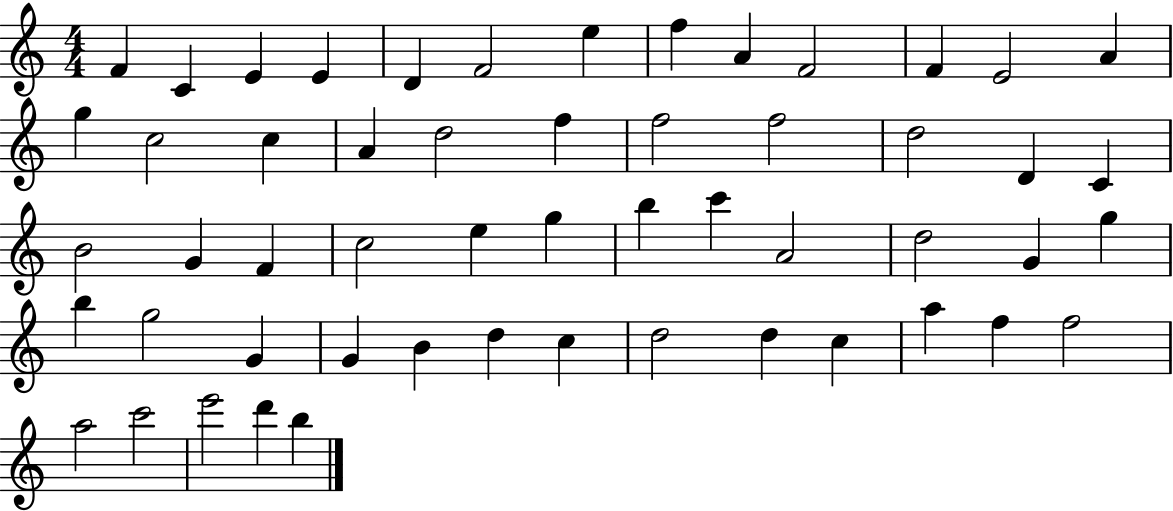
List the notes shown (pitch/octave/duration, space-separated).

F4/q C4/q E4/q E4/q D4/q F4/h E5/q F5/q A4/q F4/h F4/q E4/h A4/q G5/q C5/h C5/q A4/q D5/h F5/q F5/h F5/h D5/h D4/q C4/q B4/h G4/q F4/q C5/h E5/q G5/q B5/q C6/q A4/h D5/h G4/q G5/q B5/q G5/h G4/q G4/q B4/q D5/q C5/q D5/h D5/q C5/q A5/q F5/q F5/h A5/h C6/h E6/h D6/q B5/q